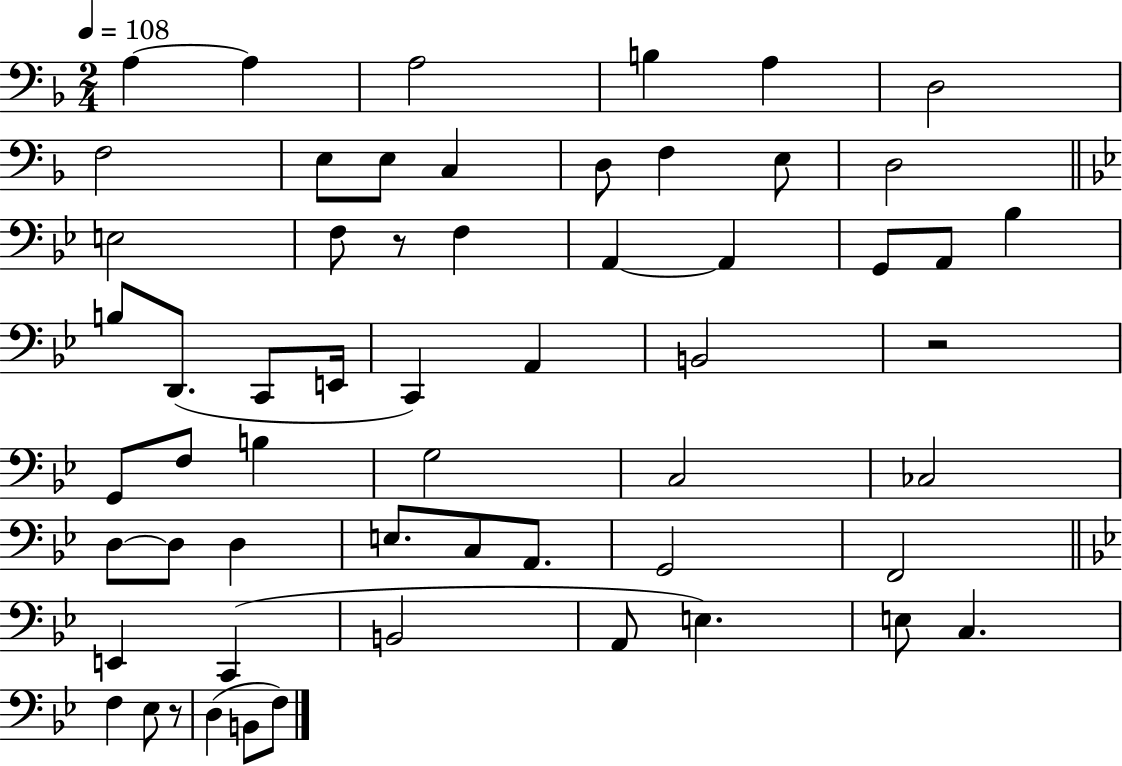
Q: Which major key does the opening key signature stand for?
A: F major